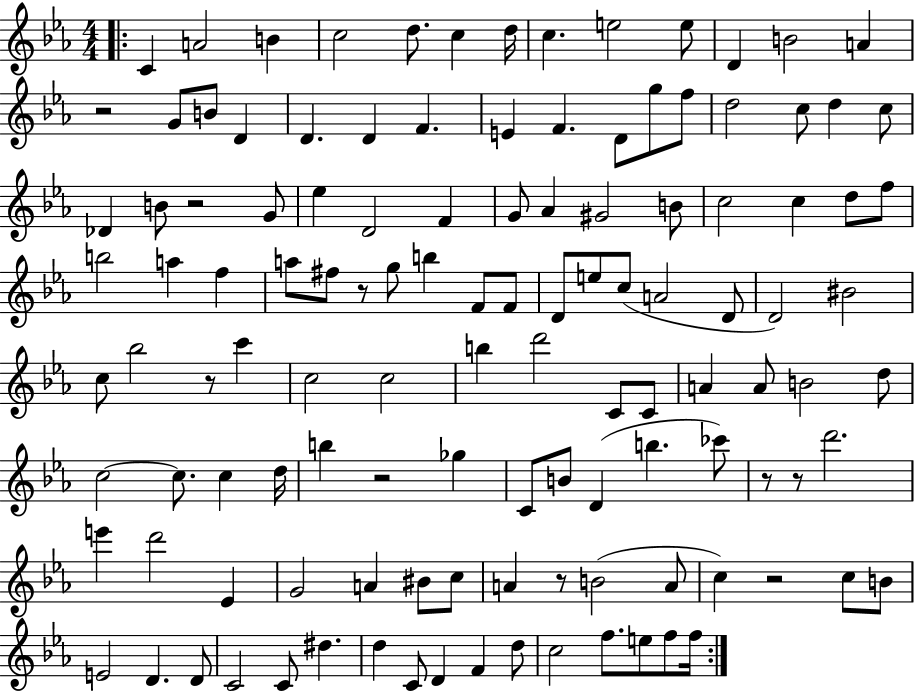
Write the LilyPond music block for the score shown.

{
  \clef treble
  \numericTimeSignature
  \time 4/4
  \key ees \major
  \repeat volta 2 { \bar ".|:" c'4 a'2 b'4 | c''2 d''8. c''4 d''16 | c''4. e''2 e''8 | d'4 b'2 a'4 | \break r2 g'8 b'8 d'4 | d'4. d'4 f'4. | e'4 f'4. d'8 g''8 f''8 | d''2 c''8 d''4 c''8 | \break des'4 b'8 r2 g'8 | ees''4 d'2 f'4 | g'8 aes'4 gis'2 b'8 | c''2 c''4 d''8 f''8 | \break b''2 a''4 f''4 | a''8 fis''8 r8 g''8 b''4 f'8 f'8 | d'8 e''8 c''8( a'2 d'8 | d'2) bis'2 | \break c''8 bes''2 r8 c'''4 | c''2 c''2 | b''4 d'''2 c'8 c'8 | a'4 a'8 b'2 d''8 | \break c''2~ c''8. c''4 d''16 | b''4 r2 ges''4 | c'8 b'8 d'4( b''4. ces'''8) | r8 r8 d'''2. | \break e'''4 d'''2 ees'4 | g'2 a'4 bis'8 c''8 | a'4 r8 b'2( a'8 | c''4) r2 c''8 b'8 | \break e'2 d'4. d'8 | c'2 c'8 dis''4. | d''4 c'8 d'4 f'4 d''8 | c''2 f''8. e''8 f''8 f''16 | \break }
}